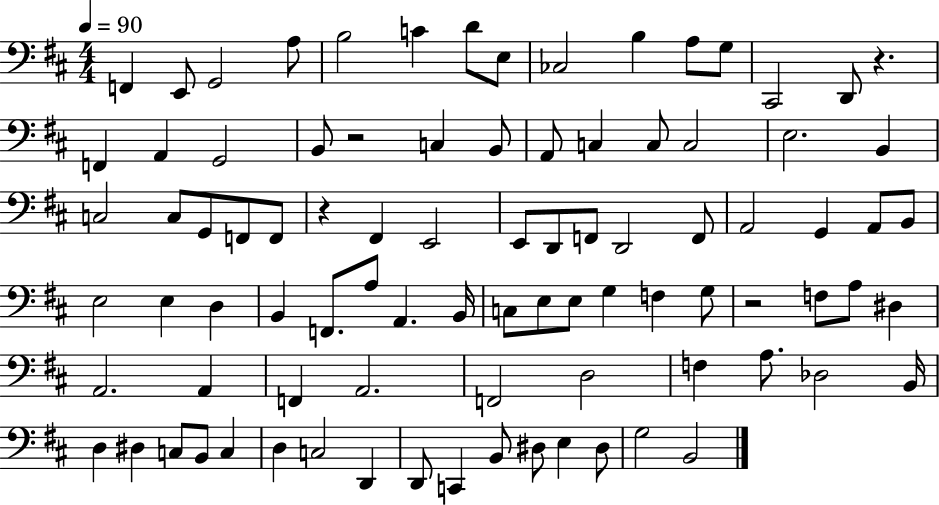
F2/q E2/e G2/h A3/e B3/h C4/q D4/e E3/e Cb3/h B3/q A3/e G3/e C#2/h D2/e R/q. F2/q A2/q G2/h B2/e R/h C3/q B2/e A2/e C3/q C3/e C3/h E3/h. B2/q C3/h C3/e G2/e F2/e F2/e R/q F#2/q E2/h E2/e D2/e F2/e D2/h F2/e A2/h G2/q A2/e B2/e E3/h E3/q D3/q B2/q F2/e. A3/e A2/q. B2/s C3/e E3/e E3/e G3/q F3/q G3/e R/h F3/e A3/e D#3/q A2/h. A2/q F2/q A2/h. F2/h D3/h F3/q A3/e. Db3/h B2/s D3/q D#3/q C3/e B2/e C3/q D3/q C3/h D2/q D2/e C2/q B2/e D#3/e E3/q D#3/e G3/h B2/h